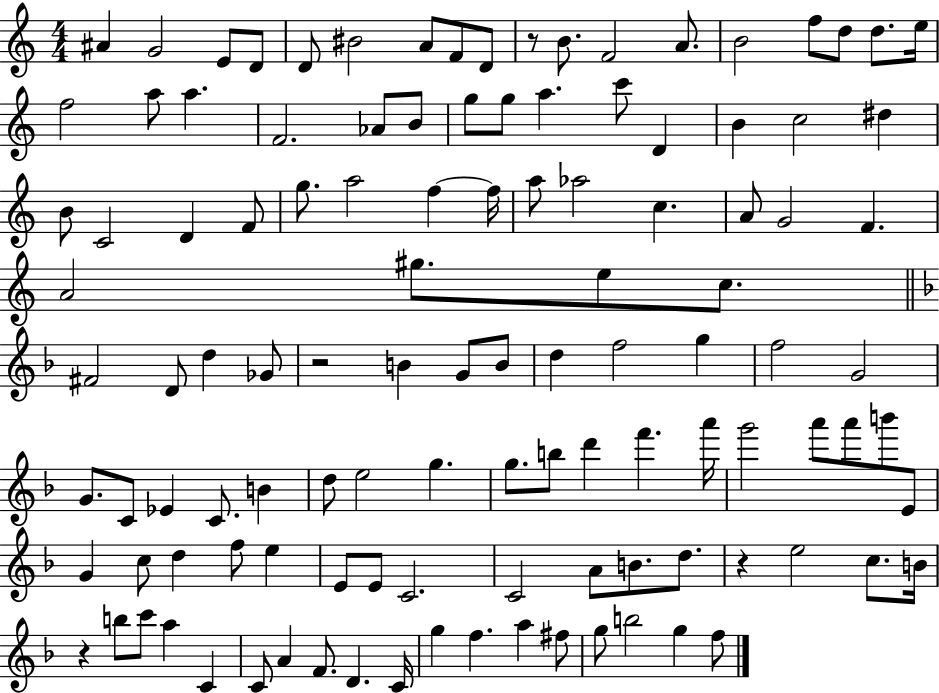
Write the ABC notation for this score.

X:1
T:
M:4/4
L:1/8
K:C
^A2 G4 E D | D ^B4 A F D | z B3/2 F4 A3/2 | B4 f d d3/2 e/2 |
f4 a a3 | F6 _A B | g g a3 c' D2 | B2 c4 ^d2 |
B C4 D2 F | g3/2 a4 f2- f/2 | a _a4 c3 | A G4 F3 |
A4 ^g3/2 e c3/2 ||
K:F
^F4 D d2 _G | z4 =B2 G =B | d2 f4 g2 | f4 G4 |
G3/2 C _E2 C3/2 =B2 | d e4 g3 | g3/2 =b d'2 f'3 a'/2 | g'4 a' a' =b' E |
G2 c d2 f e2 | E E C6 | C4 A =B3/2 d3/2 | z2 e4 c3/2 =B/2 |
z2 =b c' a2 C2 | C A2 F3/2 D3 C/2 | g2 f3 a2 ^f | g =b4 g2 f |]